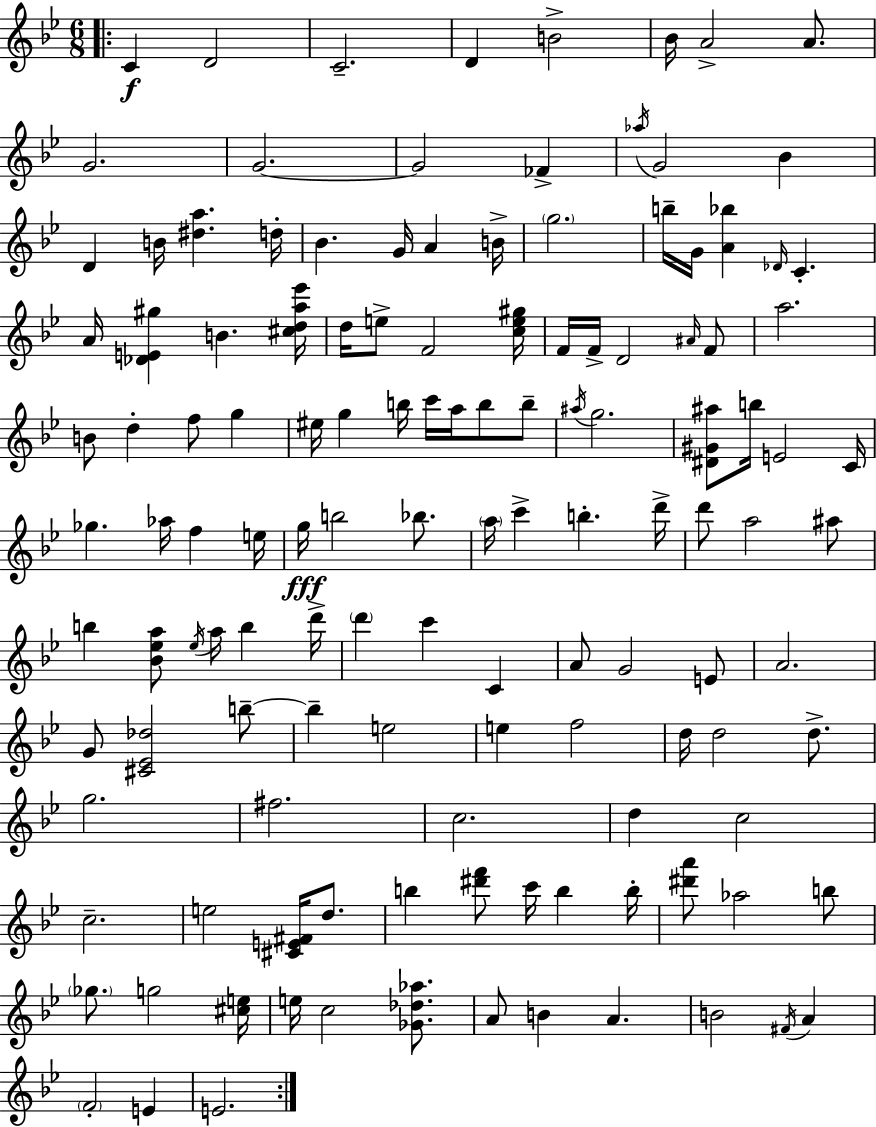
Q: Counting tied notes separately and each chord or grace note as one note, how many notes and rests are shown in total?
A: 129